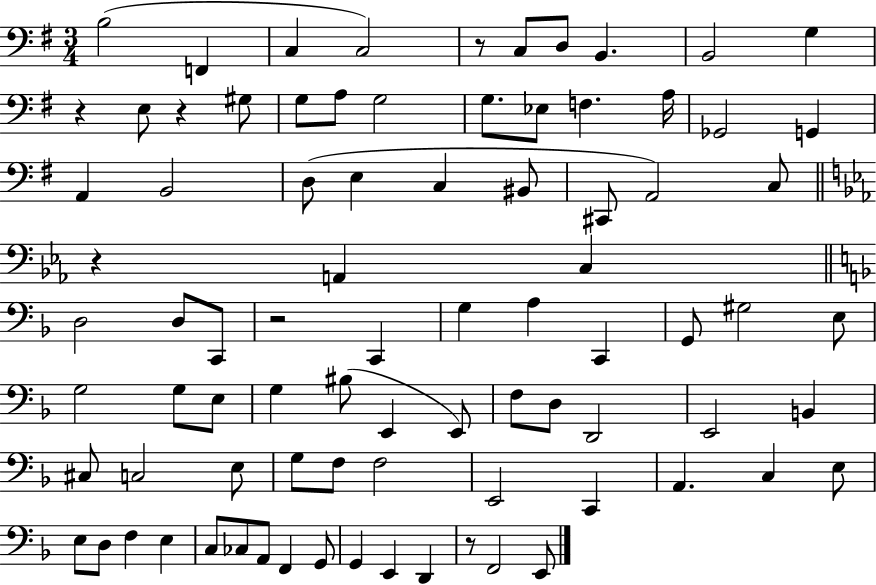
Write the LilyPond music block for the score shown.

{
  \clef bass
  \numericTimeSignature
  \time 3/4
  \key g \major
  b2( f,4 | c4 c2) | r8 c8 d8 b,4. | b,2 g4 | \break r4 e8 r4 gis8 | g8 a8 g2 | g8. ees8 f4. a16 | ges,2 g,4 | \break a,4 b,2 | d8( e4 c4 bis,8 | cis,8 a,2) c8 | \bar "||" \break \key ees \major r4 a,4 c4 | \bar "||" \break \key f \major d2 d8 c,8 | r2 c,4 | g4 a4 c,4 | g,8 gis2 e8 | \break g2 g8 e8 | g4 bis8( e,4 e,8) | f8 d8 d,2 | e,2 b,4 | \break cis8 c2 e8 | g8 f8 f2 | e,2 c,4 | a,4. c4 e8 | \break e8 d8 f4 e4 | c8 ces8 a,8 f,4 g,8 | g,4 e,4 d,4 | r8 f,2 e,8 | \break \bar "|."
}